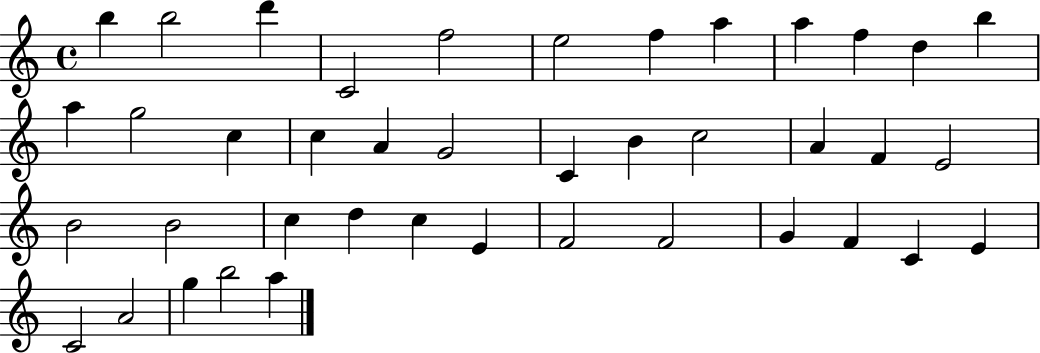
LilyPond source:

{
  \clef treble
  \time 4/4
  \defaultTimeSignature
  \key c \major
  b''4 b''2 d'''4 | c'2 f''2 | e''2 f''4 a''4 | a''4 f''4 d''4 b''4 | \break a''4 g''2 c''4 | c''4 a'4 g'2 | c'4 b'4 c''2 | a'4 f'4 e'2 | \break b'2 b'2 | c''4 d''4 c''4 e'4 | f'2 f'2 | g'4 f'4 c'4 e'4 | \break c'2 a'2 | g''4 b''2 a''4 | \bar "|."
}